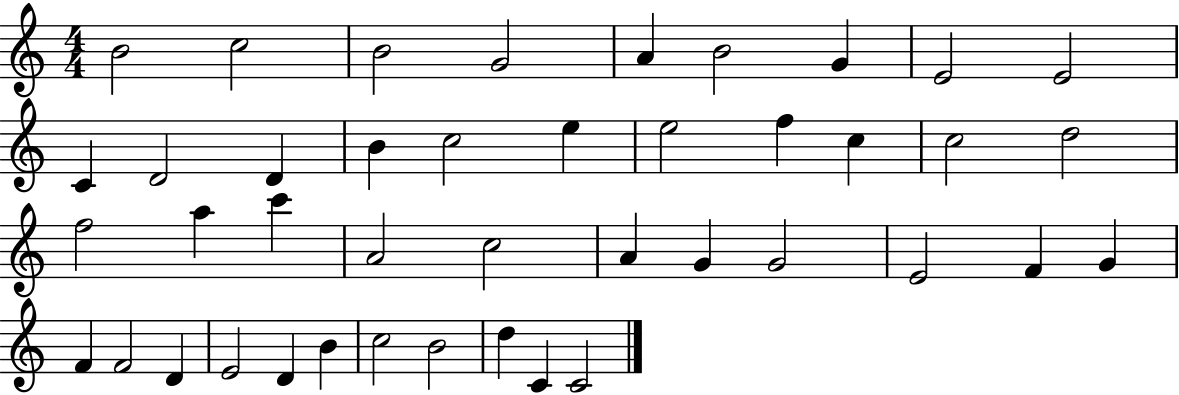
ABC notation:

X:1
T:
M:4/4
L:1/8
K:C
B4 c4 | B4 G4 | A2 B4 G2 | E4 E4 |
C2 D4 D2 | B2 c4 e2 | e4 f2 c2 | c4 d4 |
f4 a2 c'2 | A4 c4 | A2 G2 G4 | E4 F2 G2 |
F2 F4 D2 | E4 D2 B2 | c4 B4 | d2 C2 C4 |]